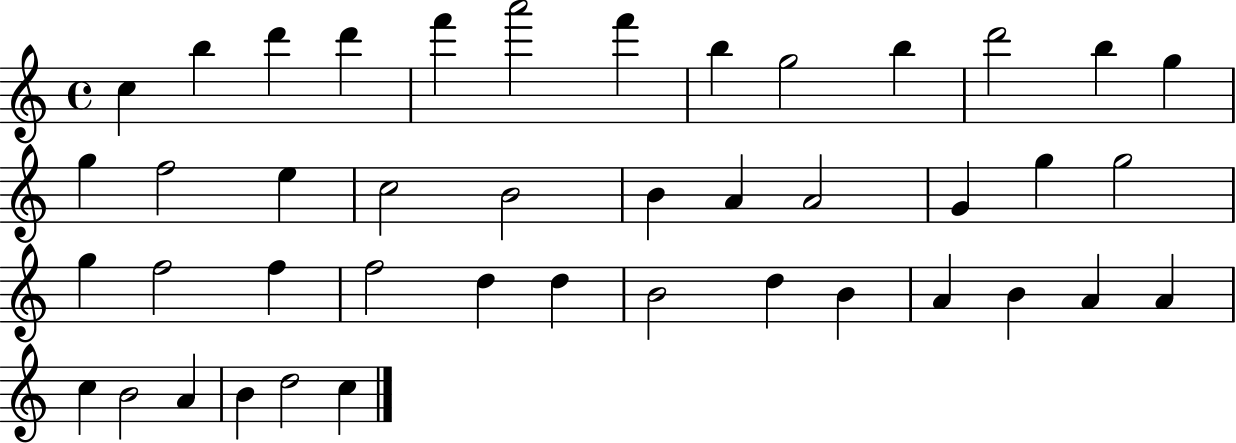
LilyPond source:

{
  \clef treble
  \time 4/4
  \defaultTimeSignature
  \key c \major
  c''4 b''4 d'''4 d'''4 | f'''4 a'''2 f'''4 | b''4 g''2 b''4 | d'''2 b''4 g''4 | \break g''4 f''2 e''4 | c''2 b'2 | b'4 a'4 a'2 | g'4 g''4 g''2 | \break g''4 f''2 f''4 | f''2 d''4 d''4 | b'2 d''4 b'4 | a'4 b'4 a'4 a'4 | \break c''4 b'2 a'4 | b'4 d''2 c''4 | \bar "|."
}